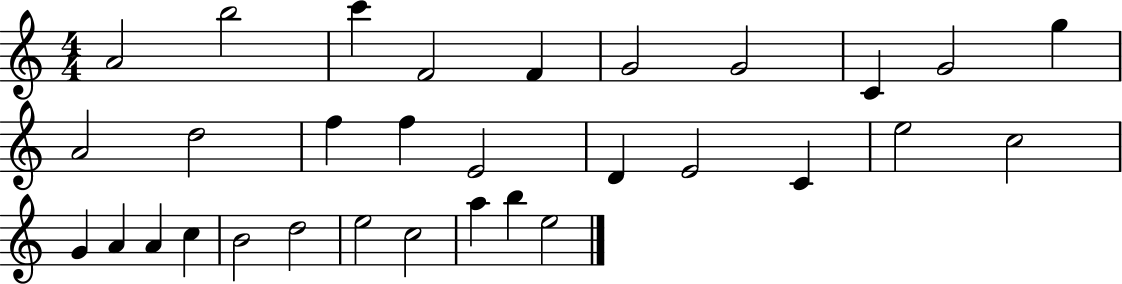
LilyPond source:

{
  \clef treble
  \numericTimeSignature
  \time 4/4
  \key c \major
  a'2 b''2 | c'''4 f'2 f'4 | g'2 g'2 | c'4 g'2 g''4 | \break a'2 d''2 | f''4 f''4 e'2 | d'4 e'2 c'4 | e''2 c''2 | \break g'4 a'4 a'4 c''4 | b'2 d''2 | e''2 c''2 | a''4 b''4 e''2 | \break \bar "|."
}